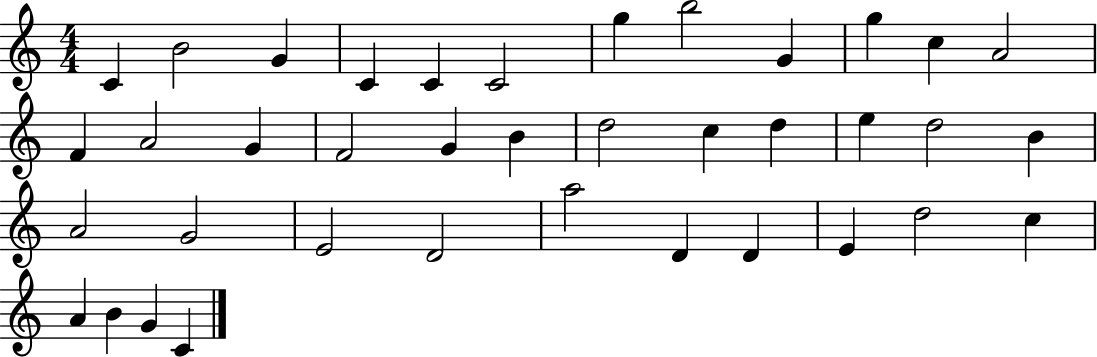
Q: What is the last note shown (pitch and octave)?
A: C4